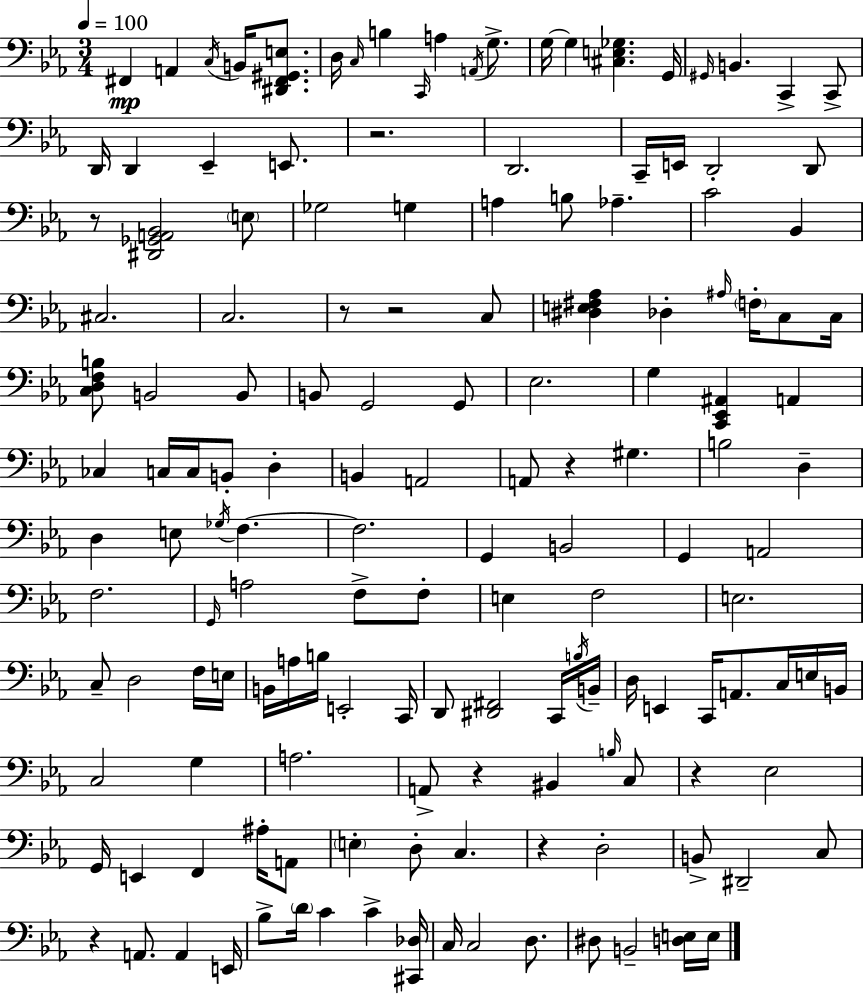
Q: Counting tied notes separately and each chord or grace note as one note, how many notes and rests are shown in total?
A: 150